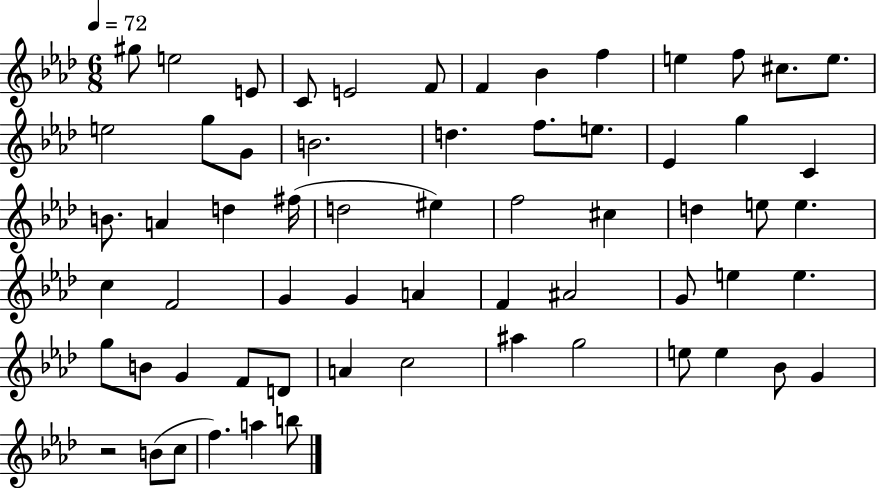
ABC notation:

X:1
T:
M:6/8
L:1/8
Q:1/4=72
K:Ab
^g =e4 =E | C =E4 F | F2 B2 f2 | =e2 f ^c3/2 =e3/2 |
=e4 g G | =B6 | =d3 f3/2 =e3/2 | E2 g2 C2 |
=B3/2 =A2 =d2 (^f/2 | =d4 ^e2) | f4 ^c2 | =d2 =e =e3 |
c2 F4 | G2 G2 =A2 | F2 ^A4 | G =e2 =e3 |
g =B G2 F =D | =A2 c4 | ^a2 g4 | =e =e2 B G2 |
z4 (=B c | f3) =a2 =b |]